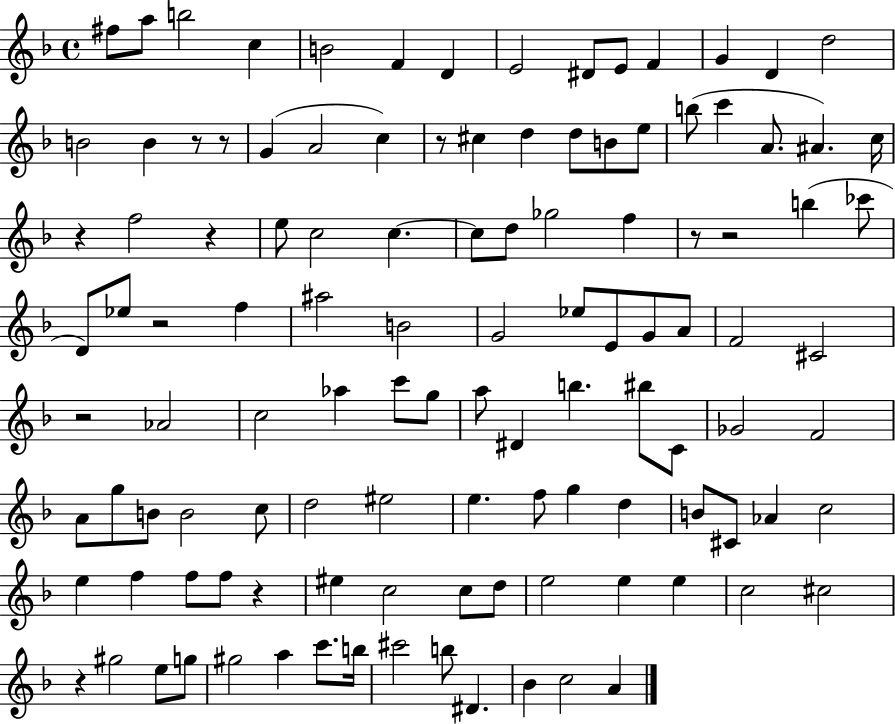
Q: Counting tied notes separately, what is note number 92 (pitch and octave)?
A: G#5